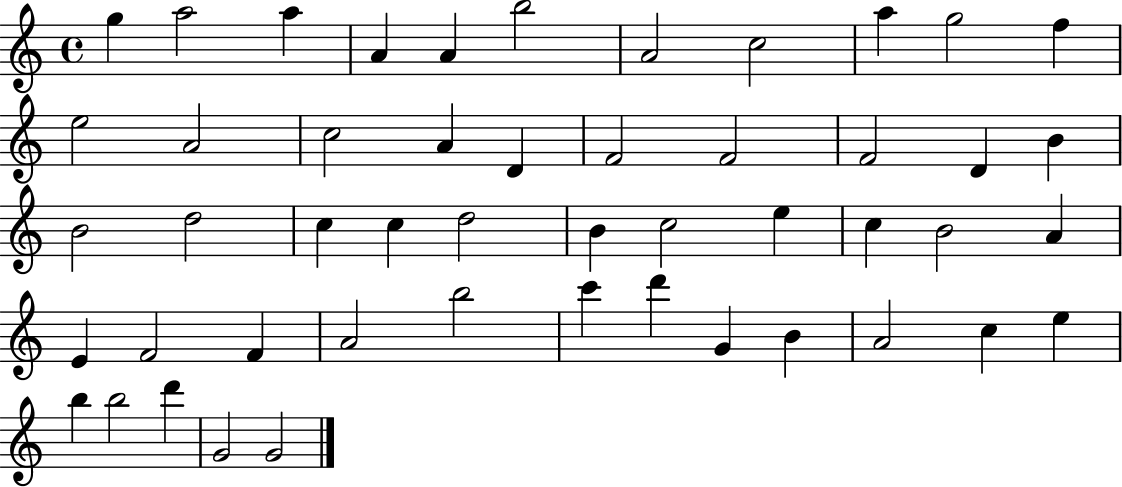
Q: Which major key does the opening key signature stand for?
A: C major